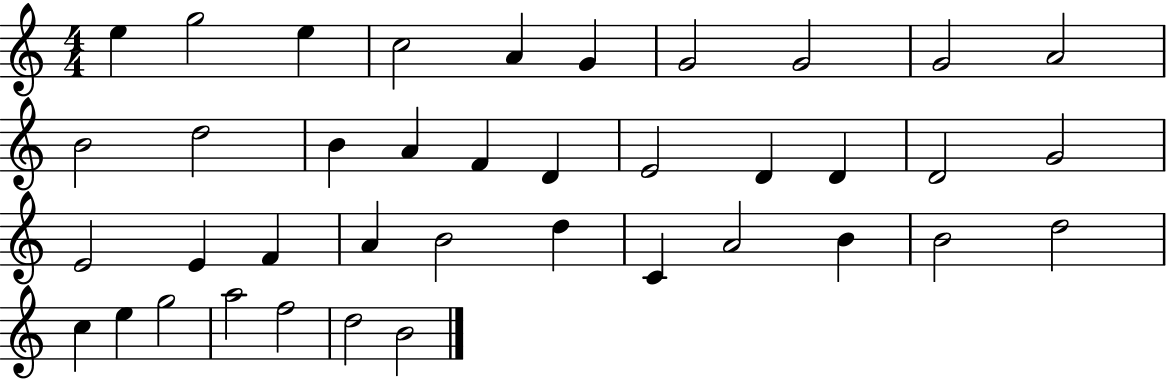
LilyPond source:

{
  \clef treble
  \numericTimeSignature
  \time 4/4
  \key c \major
  e''4 g''2 e''4 | c''2 a'4 g'4 | g'2 g'2 | g'2 a'2 | \break b'2 d''2 | b'4 a'4 f'4 d'4 | e'2 d'4 d'4 | d'2 g'2 | \break e'2 e'4 f'4 | a'4 b'2 d''4 | c'4 a'2 b'4 | b'2 d''2 | \break c''4 e''4 g''2 | a''2 f''2 | d''2 b'2 | \bar "|."
}